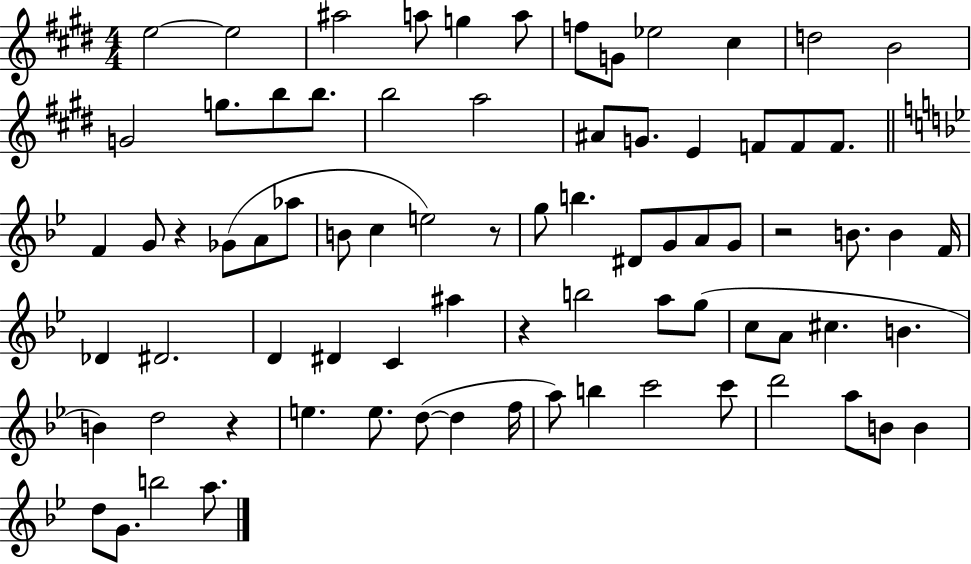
E5/h E5/h A#5/h A5/e G5/q A5/e F5/e G4/e Eb5/h C#5/q D5/h B4/h G4/h G5/e. B5/e B5/e. B5/h A5/h A#4/e G4/e. E4/q F4/e F4/e F4/e. F4/q G4/e R/q Gb4/e A4/e Ab5/e B4/e C5/q E5/h R/e G5/e B5/q. D#4/e G4/e A4/e G4/e R/h B4/e. B4/q F4/s Db4/q D#4/h. D4/q D#4/q C4/q A#5/q R/q B5/h A5/e G5/e C5/e A4/e C#5/q. B4/q. B4/q D5/h R/q E5/q. E5/e. D5/e D5/q F5/s A5/e B5/q C6/h C6/e D6/h A5/e B4/e B4/q D5/e G4/e. B5/h A5/e.